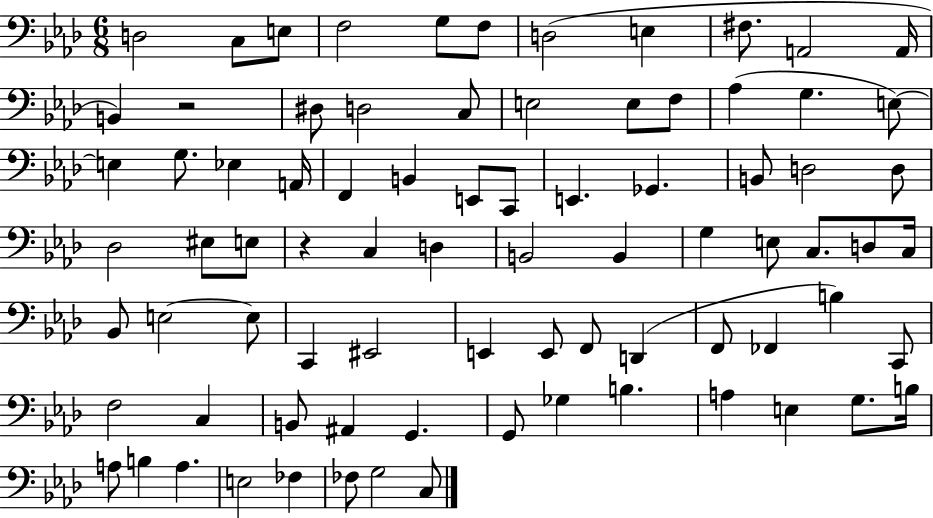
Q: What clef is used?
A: bass